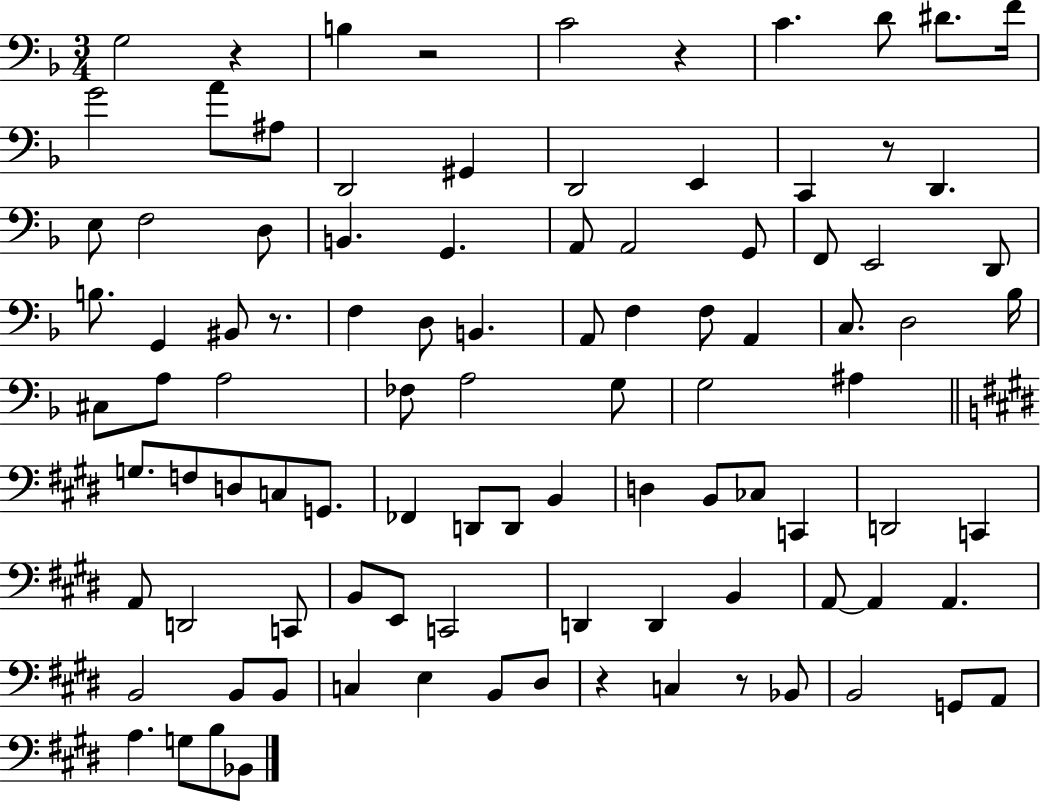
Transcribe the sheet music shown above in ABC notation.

X:1
T:
M:3/4
L:1/8
K:F clef=bass
G,4 z2 | =B,2 z4 | C4 z2 | C3 D ^D3/2 F/2 |
G4 A ^A, | D,,4 ^G,,2 | D,,4 E,,2 | C,,2 z D,,3 |
E, F,4 D, | =B,,3 G,,3 | A,, A,,4 G,, | F,, E,,4 D,, |
=B,3/2 G,,2 ^B,, z3/2 | F,2 D, =B,,3 | A,, F,2 F, A,,2 | C,3/2 D,4 B,/2 |
^C, A, A,4 | _F, A,4 G, | G,4 ^A,2 ||
K:E clef=bass
=G,3/2 =F, =D, =C, =G,,3/2 | _F,,2 =D,, =D,, B,,2 | =D,2 B,, _C, =C,,2 | =D,,4 =C,,2 |
A,, =D,,4 =C,, | B,, E,, =C,,4 | =D,,2 =D,,2 B,,2 | A,,- A,,2 A,,3 |
B,,4 B,, B,, | =C,2 E,2 B,, D, | z2 =C,2 z _B,, | B,,4 =G,, A,, |
A,3 =G, B, _B,, |]